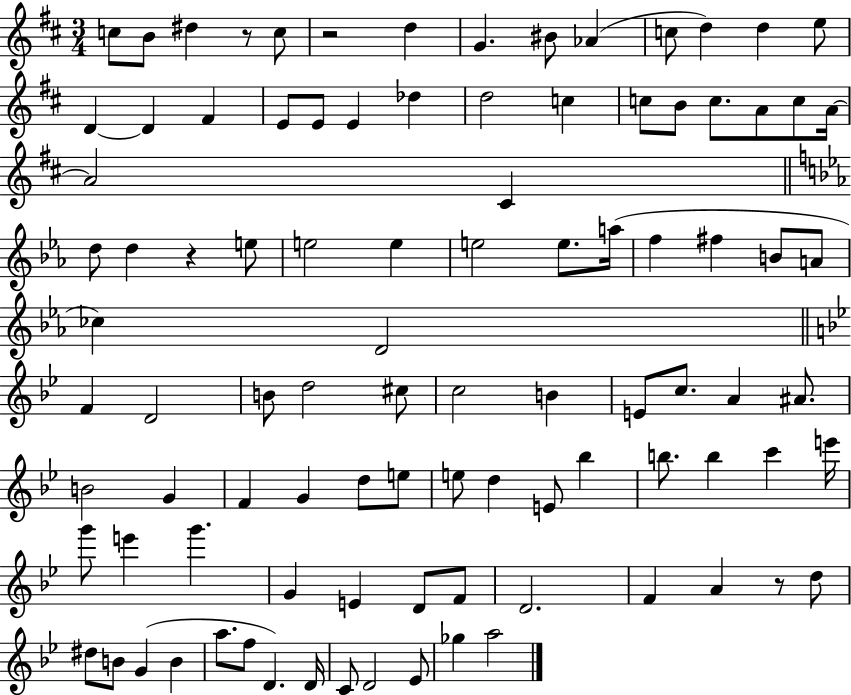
{
  \clef treble
  \numericTimeSignature
  \time 3/4
  \key d \major
  c''8 b'8 dis''4 r8 c''8 | r2 d''4 | g'4. bis'8 aes'4( | c''8 d''4) d''4 e''8 | \break d'4~ d'4 fis'4 | e'8 e'8 e'4 des''4 | d''2 c''4 | c''8 b'8 c''8. a'8 c''8 a'16~ | \break a'2 cis'4 | \bar "||" \break \key ees \major d''8 d''4 r4 e''8 | e''2 e''4 | e''2 e''8. a''16( | f''4 fis''4 b'8 a'8 | \break ces''4) d'2 | \bar "||" \break \key g \minor f'4 d'2 | b'8 d''2 cis''8 | c''2 b'4 | e'8 c''8. a'4 ais'8. | \break b'2 g'4 | f'4 g'4 d''8 e''8 | e''8 d''4 e'8 bes''4 | b''8. b''4 c'''4 e'''16 | \break g'''8 e'''4 g'''4. | g'4 e'4 d'8 f'8 | d'2. | f'4 a'4 r8 d''8 | \break dis''8 b'8 g'4( b'4 | a''8. f''8 d'4.) d'16 | c'8 d'2 ees'8 | ges''4 a''2 | \break \bar "|."
}